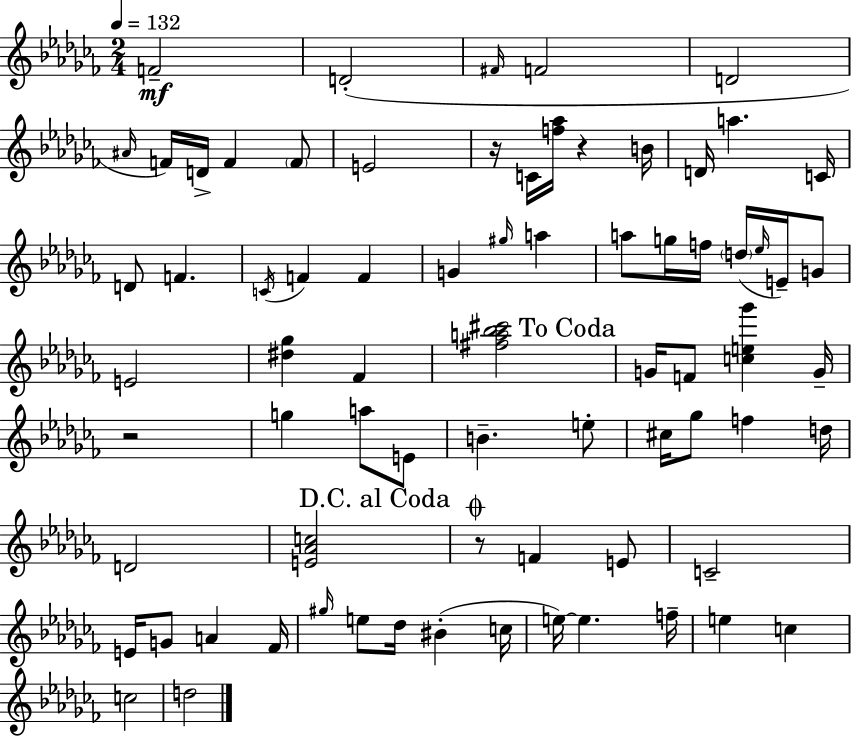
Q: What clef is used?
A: treble